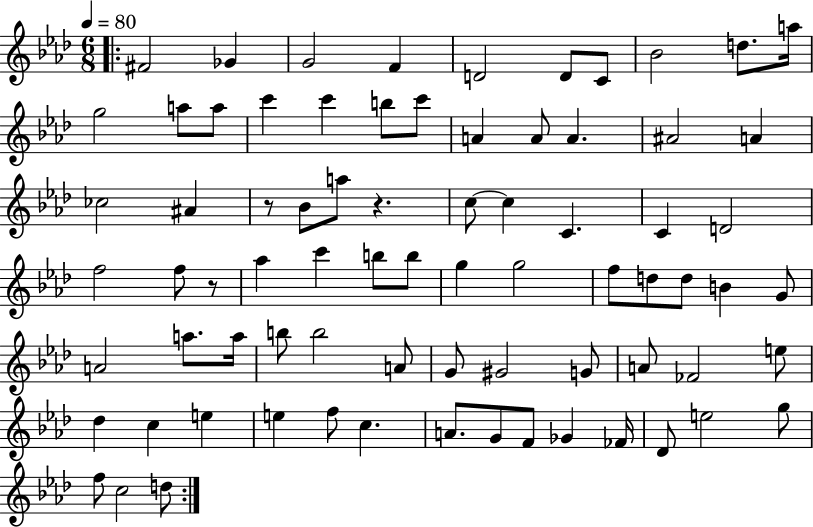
{
  \clef treble
  \numericTimeSignature
  \time 6/8
  \key aes \major
  \tempo 4 = 80
  \repeat volta 2 { \bar ".|:" fis'2 ges'4 | g'2 f'4 | d'2 d'8 c'8 | bes'2 d''8. a''16 | \break g''2 a''8 a''8 | c'''4 c'''4 b''8 c'''8 | a'4 a'8 a'4. | ais'2 a'4 | \break ces''2 ais'4 | r8 bes'8 a''8 r4. | c''8~ c''4 c'4. | c'4 d'2 | \break f''2 f''8 r8 | aes''4 c'''4 b''8 b''8 | g''4 g''2 | f''8 d''8 d''8 b'4 g'8 | \break a'2 a''8. a''16 | b''8 b''2 a'8 | g'8 gis'2 g'8 | a'8 fes'2 e''8 | \break des''4 c''4 e''4 | e''4 f''8 c''4. | a'8. g'8 f'8 ges'4 fes'16 | des'8 e''2 g''8 | \break f''8 c''2 d''8 | }
}